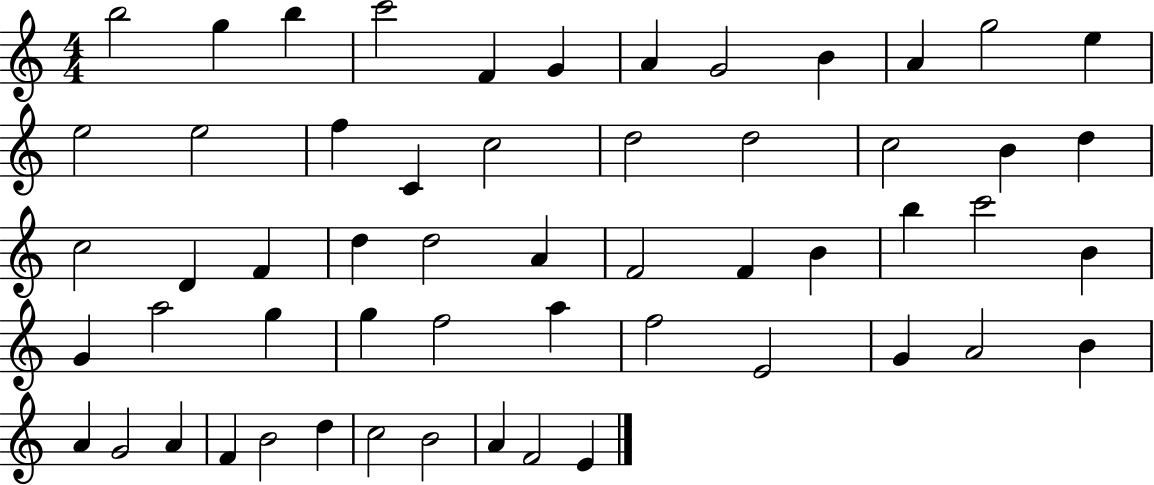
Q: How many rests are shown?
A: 0